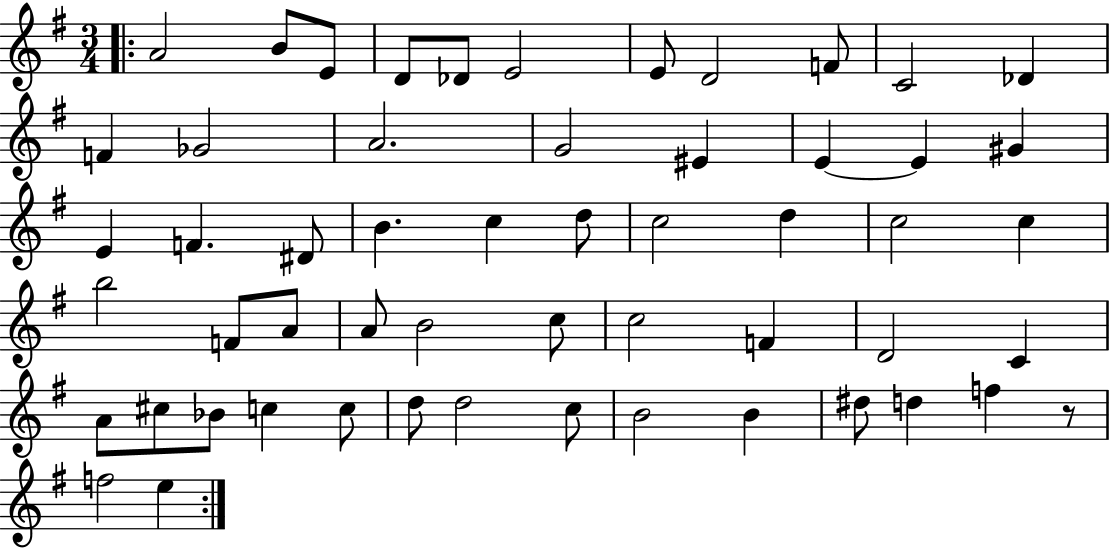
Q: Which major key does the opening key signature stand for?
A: G major